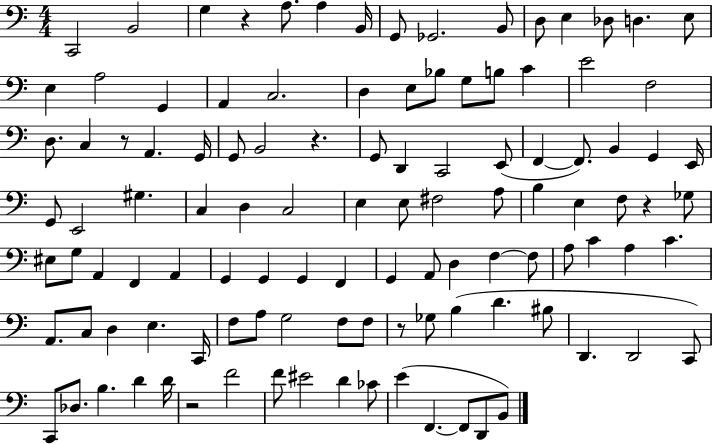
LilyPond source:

{
  \clef bass
  \numericTimeSignature
  \time 4/4
  \key c \major
  c,2 b,2 | g4 r4 a8. a4 b,16 | g,8 ges,2. b,8 | d8 e4 des8 d4. e8 | \break e4 a2 g,4 | a,4 c2. | d4 e8 bes8 g8 b8 c'4 | e'2 f2 | \break d8. c4 r8 a,4. g,16 | g,8 b,2 r4. | g,8 d,4 c,2 e,8( | f,4~ f,8.) b,4 g,4 e,16 | \break g,8 e,2 gis4. | c4 d4 c2 | e4 e8 fis2 a8 | b4 e4 f8 r4 ges8 | \break eis8 g8 a,4 f,4 a,4 | g,4 g,4 g,4 f,4 | g,4 a,8 d4 f4~ f8 | a8 c'4 a4 c'4. | \break a,8. c8 d4 e4. c,16 | f8 a8 g2 f8 f8 | r8 ges8 b4( d'4. bis8 | d,4. d,2 c,8) | \break c,8 des8. b4. d'4 d'16 | r2 f'2 | f'8 eis'2 d'4 ces'8 | e'4( f,4.~ f,8 d,8 b,8) | \break \bar "|."
}